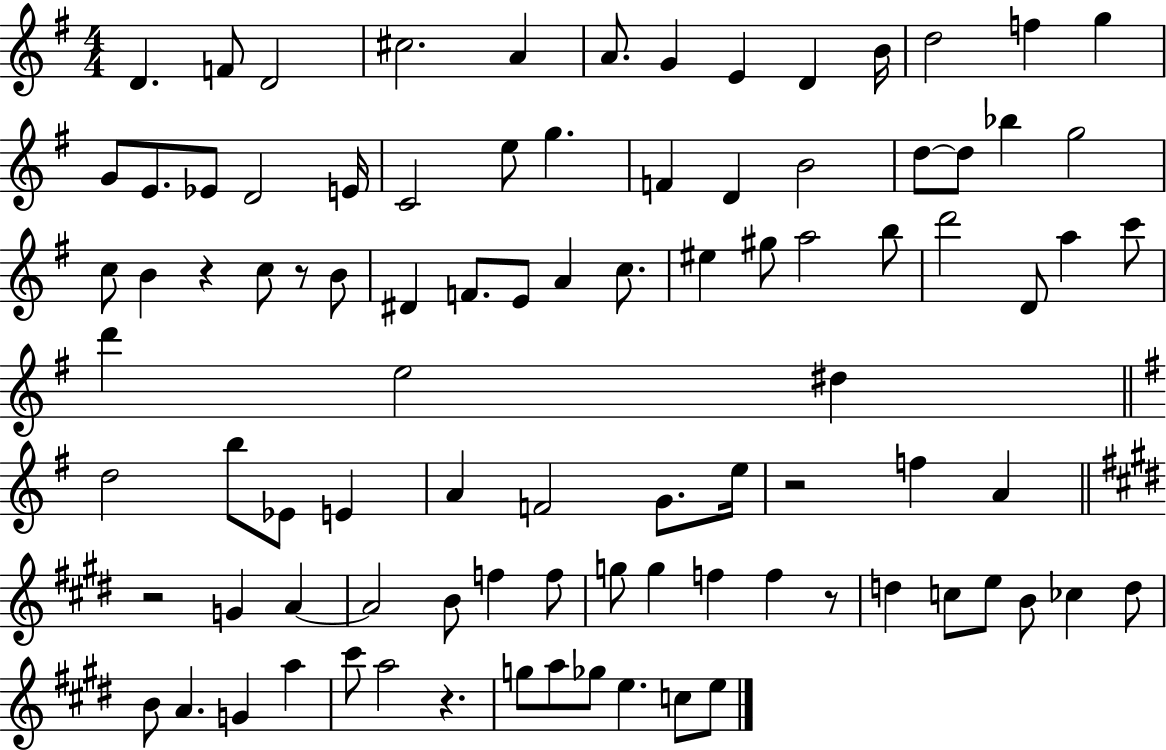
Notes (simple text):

D4/q. F4/e D4/h C#5/h. A4/q A4/e. G4/q E4/q D4/q B4/s D5/h F5/q G5/q G4/e E4/e. Eb4/e D4/h E4/s C4/h E5/e G5/q. F4/q D4/q B4/h D5/e D5/e Bb5/q G5/h C5/e B4/q R/q C5/e R/e B4/e D#4/q F4/e. E4/e A4/q C5/e. E#5/q G#5/e A5/h B5/e D6/h D4/e A5/q C6/e D6/q E5/h D#5/q D5/h B5/e Eb4/e E4/q A4/q F4/h G4/e. E5/s R/h F5/q A4/q R/h G4/q A4/q A4/h B4/e F5/q F5/e G5/e G5/q F5/q F5/q R/e D5/q C5/e E5/e B4/e Cb5/q D5/e B4/e A4/q. G4/q A5/q C#6/e A5/h R/q. G5/e A5/e Gb5/e E5/q. C5/e E5/e